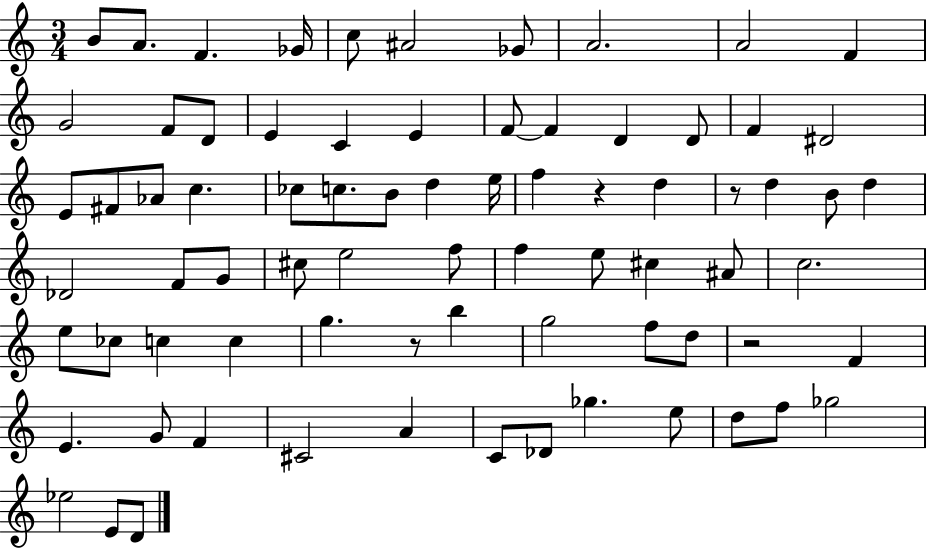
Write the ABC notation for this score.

X:1
T:
M:3/4
L:1/8
K:C
B A3/2 F3 _G/2 | c ^A4 _G | A6 | A4 F2 |
G4 F D | E2 C2 E2 | F- F2 D2 D | F2 ^D4 |
E ^F _A c3 | _c =c3/2 B d2 e/2 | f2 z2 d2 | z d2 B d2 |
_D4 F G | ^c e4 f | f2 e ^c2 ^A | c6 |
e _c =c2 =c2 | g3 z b2 | g4 f d | z4 F2 |
E3 G F2 | ^C4 A2 | C _D _g3 e | d f _g4 |
_e4 =E D |]